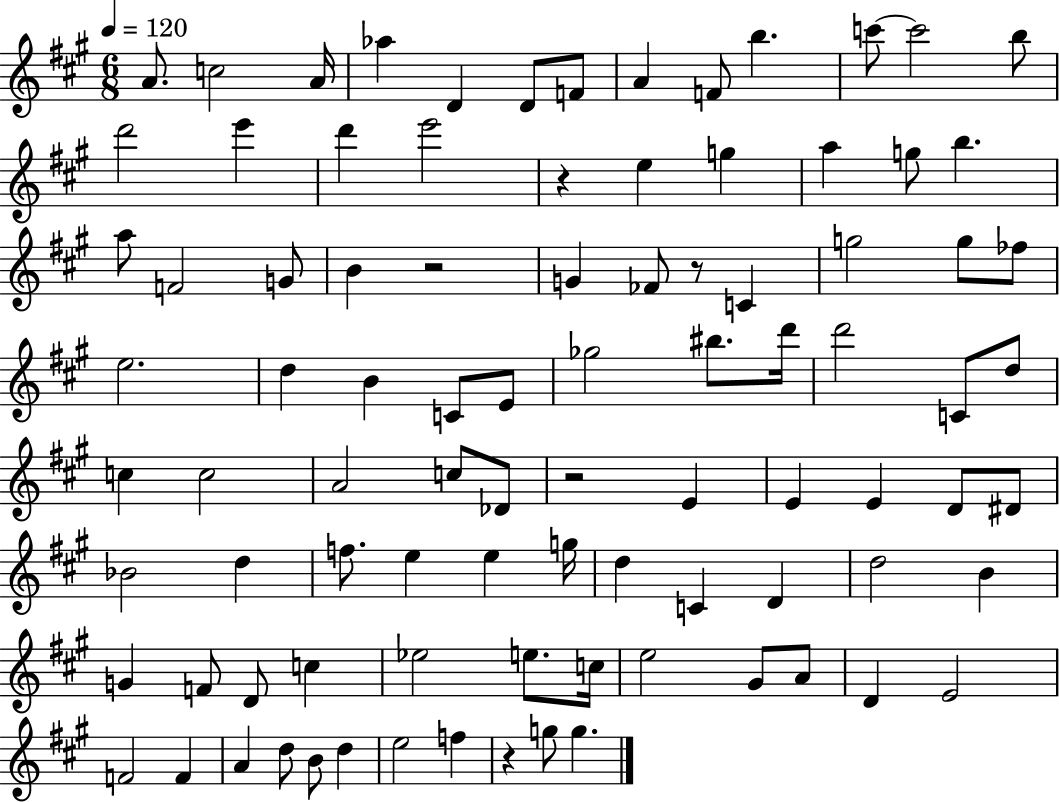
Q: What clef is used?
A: treble